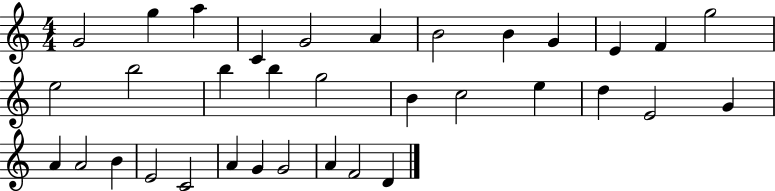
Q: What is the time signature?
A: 4/4